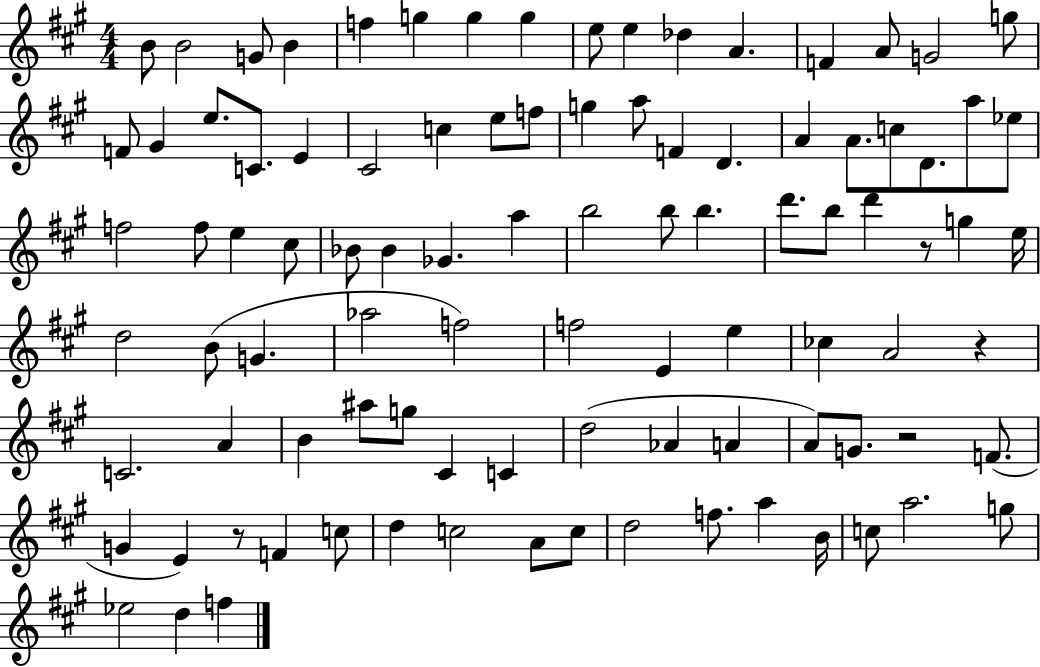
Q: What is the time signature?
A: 4/4